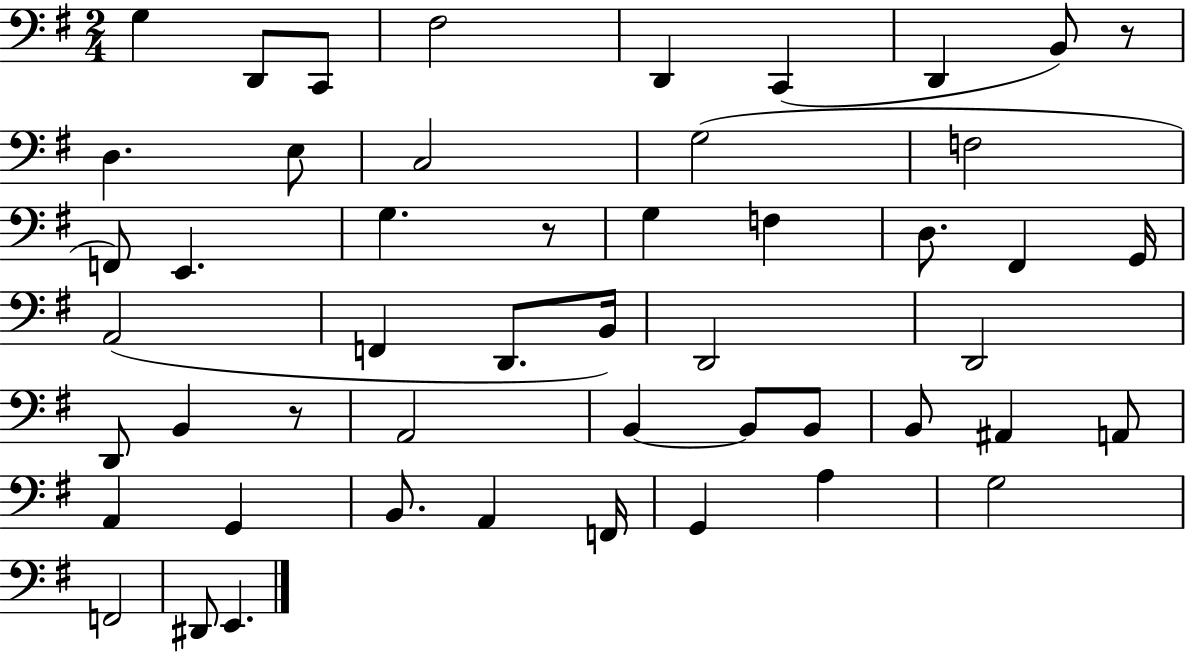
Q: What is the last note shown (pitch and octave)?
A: E2